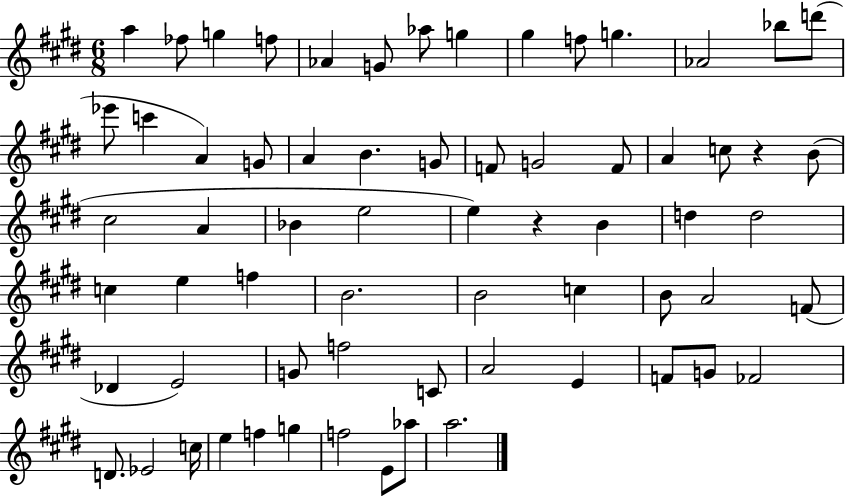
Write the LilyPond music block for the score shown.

{
  \clef treble
  \numericTimeSignature
  \time 6/8
  \key e \major
  a''4 fes''8 g''4 f''8 | aes'4 g'8 aes''8 g''4 | gis''4 f''8 g''4. | aes'2 bes''8 d'''8( | \break ees'''8 c'''4 a'4) g'8 | a'4 b'4. g'8 | f'8 g'2 f'8 | a'4 c''8 r4 b'8( | \break cis''2 a'4 | bes'4 e''2 | e''4) r4 b'4 | d''4 d''2 | \break c''4 e''4 f''4 | b'2. | b'2 c''4 | b'8 a'2 f'8( | \break des'4 e'2) | g'8 f''2 c'8 | a'2 e'4 | f'8 g'8 fes'2 | \break d'8. ees'2 c''16 | e''4 f''4 g''4 | f''2 e'8 aes''8 | a''2. | \break \bar "|."
}